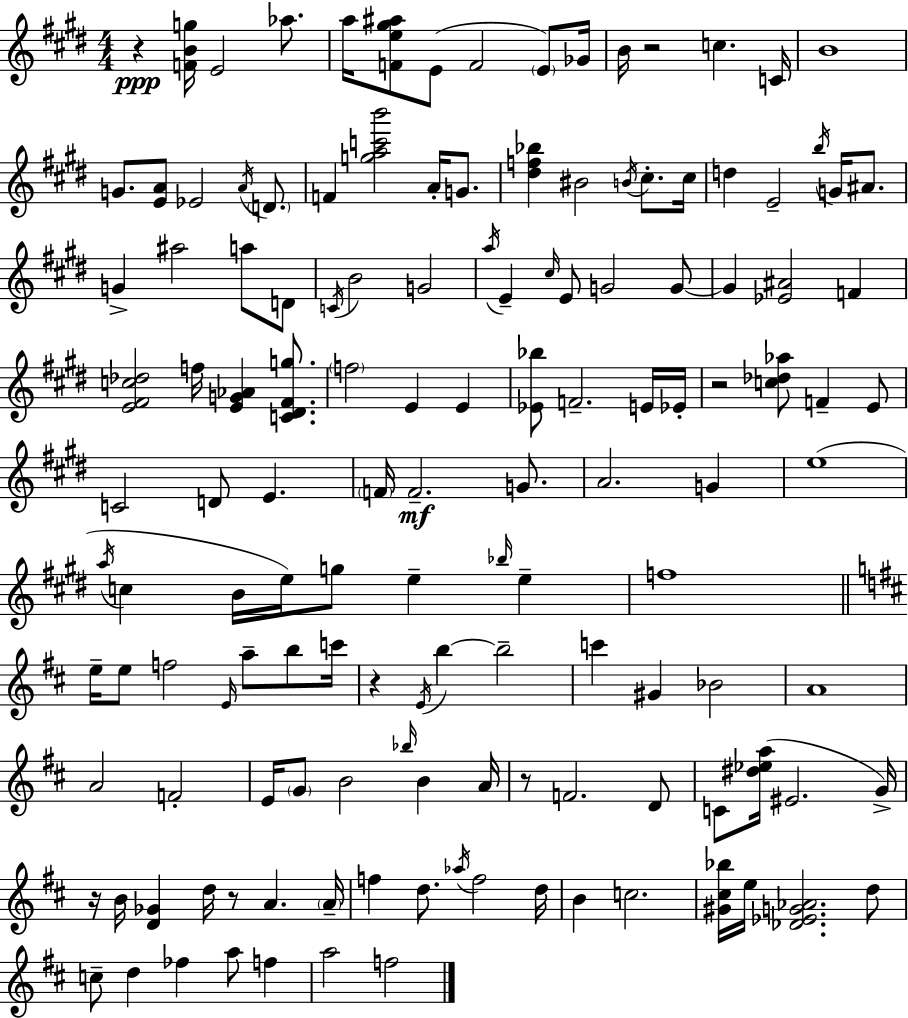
R/q [F4,B4,G5]/s E4/h Ab5/e. A5/s [F4,E5,G#5,A#5]/e E4/e F4/h E4/e Gb4/s B4/s R/h C5/q. C4/s B4/w G4/e. [E4,A4]/e Eb4/h {A4/s} D4/e. F4/q [G5,A5,C6,B6]/h A4/s G4/e. [D#5,F5,Bb5]/q B#4/h {B4/s} C#5/e. C#5/s D5/q E4/h {B5/s} G4/s A#4/e. G4/q A#5/h A5/e D4/e {C4/s} B4/h G4/h {A5/s} E4/q {C#5/s} E4/e G4/h G4/e G4/q [Eb4,A#4]/h F4/q [E4,F#4,C5,Db5]/h F5/s [E4,G4,Ab4]/q [C4,D#4,F#4,G5]/e. F5/h E4/q E4/q [Eb4,Bb5]/e F4/h. E4/s Eb4/s R/h [C5,Db5,Ab5]/e F4/q E4/e C4/h D4/e E4/q. F4/s F4/h. G4/e. A4/h. G4/q E5/w {A5/s} C5/q B4/s E5/s G5/e E5/q {Bb5/s} E5/q F5/w E5/s E5/e F5/h {E4/s} A5/e B5/e C6/s R/q {E4/s} B5/q B5/h C6/q G#4/q Bb4/h A4/w A4/h F4/h E4/s G4/e B4/h {Bb5/s} B4/q A4/s R/e F4/h. D4/e C4/e [D#5,Eb5,A5]/s E#4/h. G4/s R/s B4/s [D4,Gb4]/q D5/s R/e A4/q. A4/s F5/q D5/e. {Ab5/s} F5/h D5/s B4/q C5/h. [G#4,C#5,Bb5]/s E5/s [Db4,Eb4,G4,Ab4]/h. D5/e C5/e D5/q Fb5/q A5/e F5/q A5/h F5/h